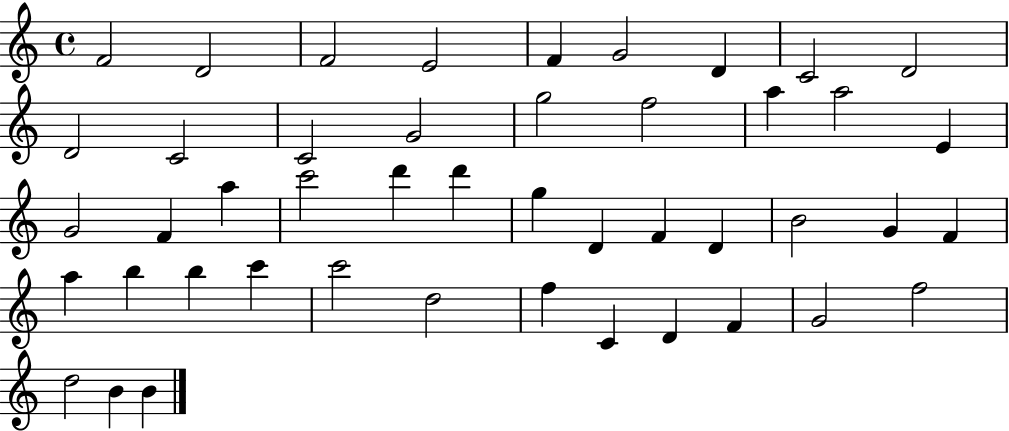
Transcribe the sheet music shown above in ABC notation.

X:1
T:
M:C
L:1/8
K:C
F4 D4 | F4 E4 | F2 G4 D2 | C4 D4 |
D4 C4 | C4 G4 | g4 f4 | a2 a4 E2 |
G4 F2 a2 | c'4 d'2 d'2 | g2 D2 F2 D2 | B4 G2 F2 |
a2 b2 b2 c'2 | c'4 d4 | f2 C2 D2 F2 | G4 f4 |
d4 B2 B2 |]